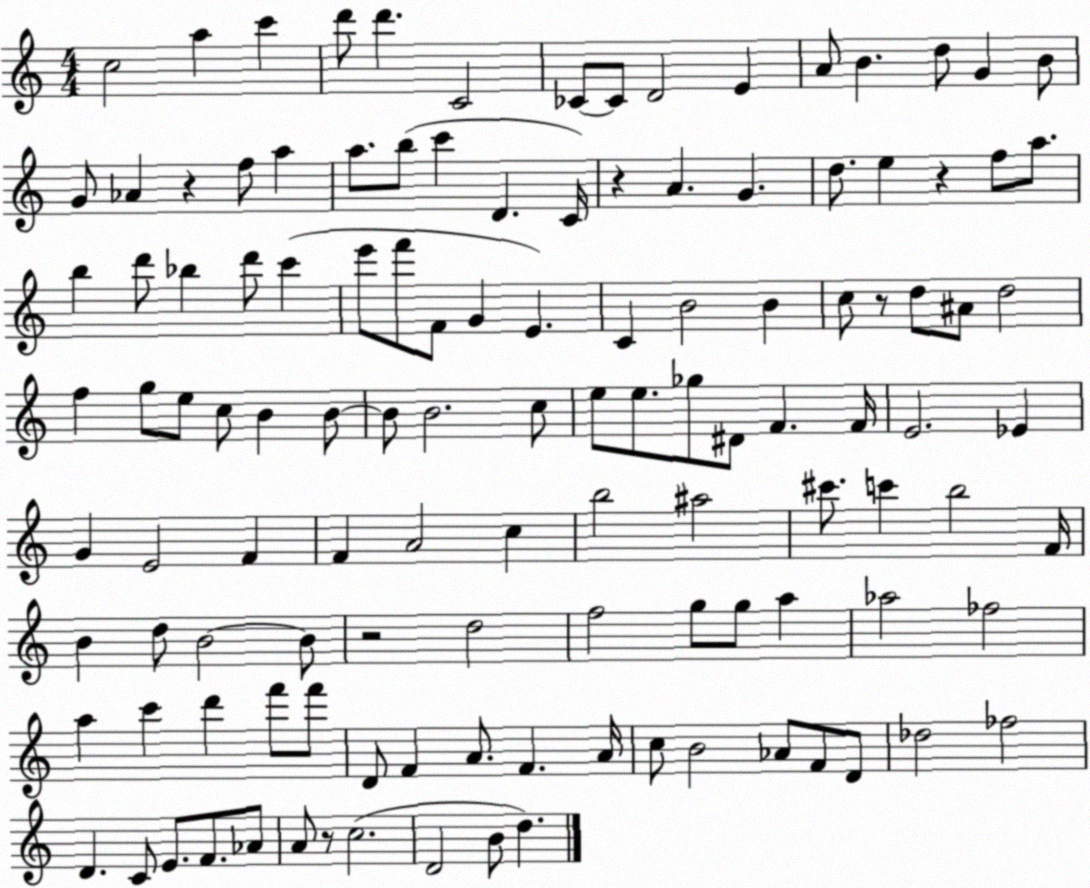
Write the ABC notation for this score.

X:1
T:
M:4/4
L:1/8
K:C
c4 a2 c'2 | d' d'3 C4 | _C- _C D4 E2 | A B3 d G2 B |
G _A2 z2 f =a2 | a3/2 (b c'2 D3 C/2) | z2 A3 G3 | d3/2 e2 z2 f a3/2 |
b2 d' _b2 d' (c'2 | e' f' F G2 E3) | C2 B4 B2 | c z d ^A d4 |
f2 g e c B2 B- | B B6 c | e e3/2 _g ^D F3 F/2 | E6 _E2 |
G2 E4 F2 | F2 A4 c2 | b4 ^a4 | ^c'3/2 =c'2 b4 F/2 |
B2 d B4- B | z4 d4 | f4 g g a2 | _a4 _f4 |
a2 c'2 d'2 f' f' | D F2 A3/2 F3 A/2 | c B4 _A F D | _d4 _f4 |
D3 C E3/2 F3/2 _A | A z (c6 | D4 B d3) |]